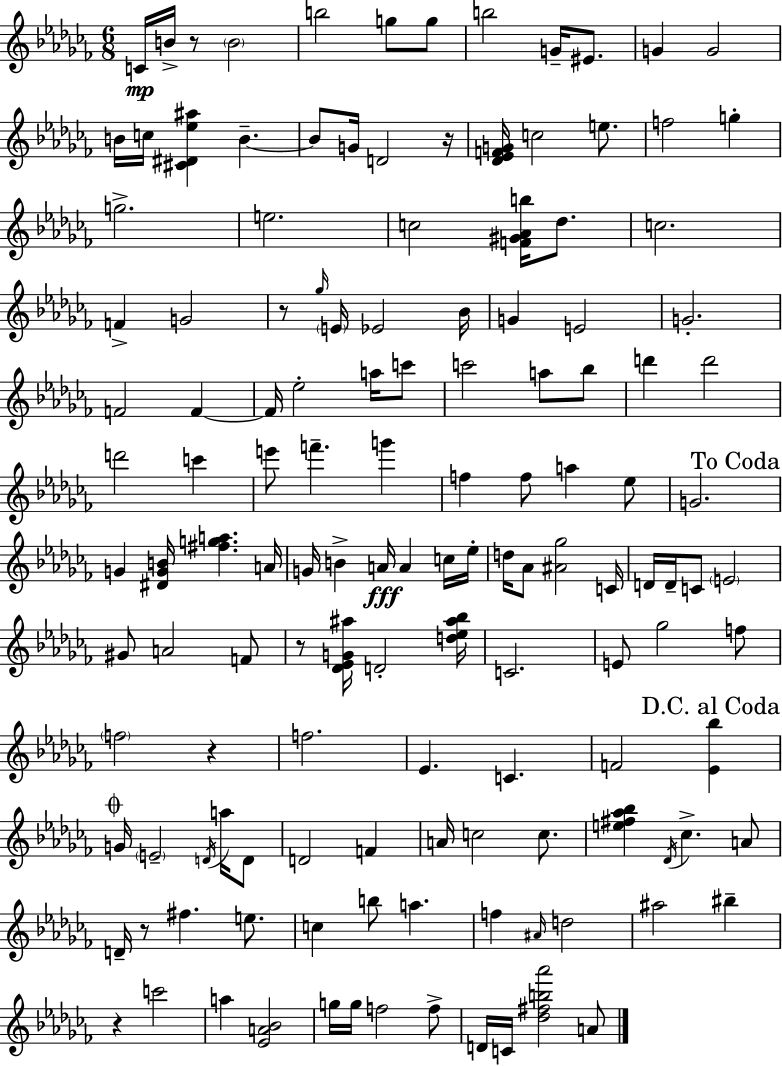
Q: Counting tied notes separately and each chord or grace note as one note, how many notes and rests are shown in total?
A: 136